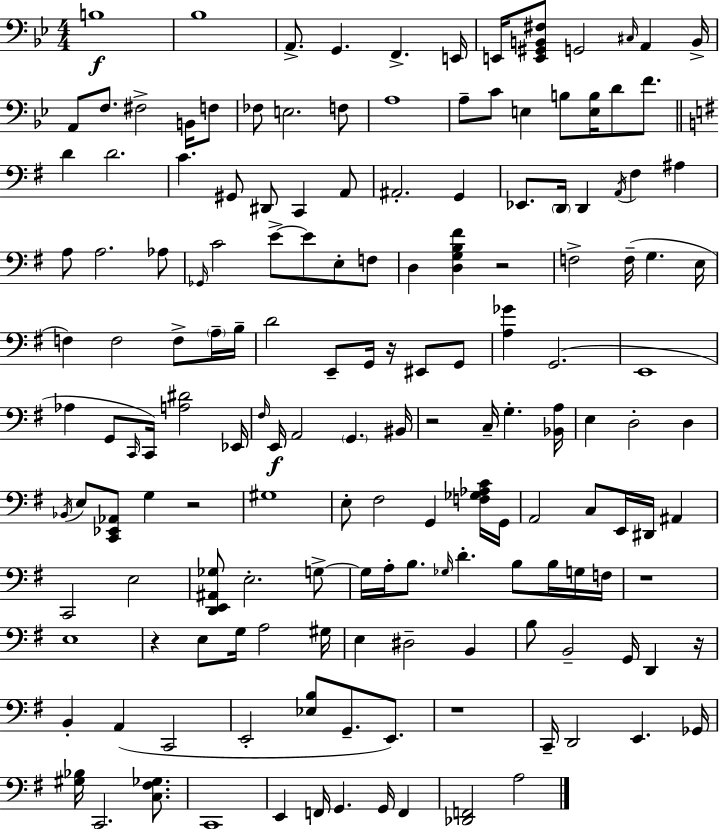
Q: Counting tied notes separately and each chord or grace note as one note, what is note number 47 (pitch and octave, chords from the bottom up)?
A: Gb2